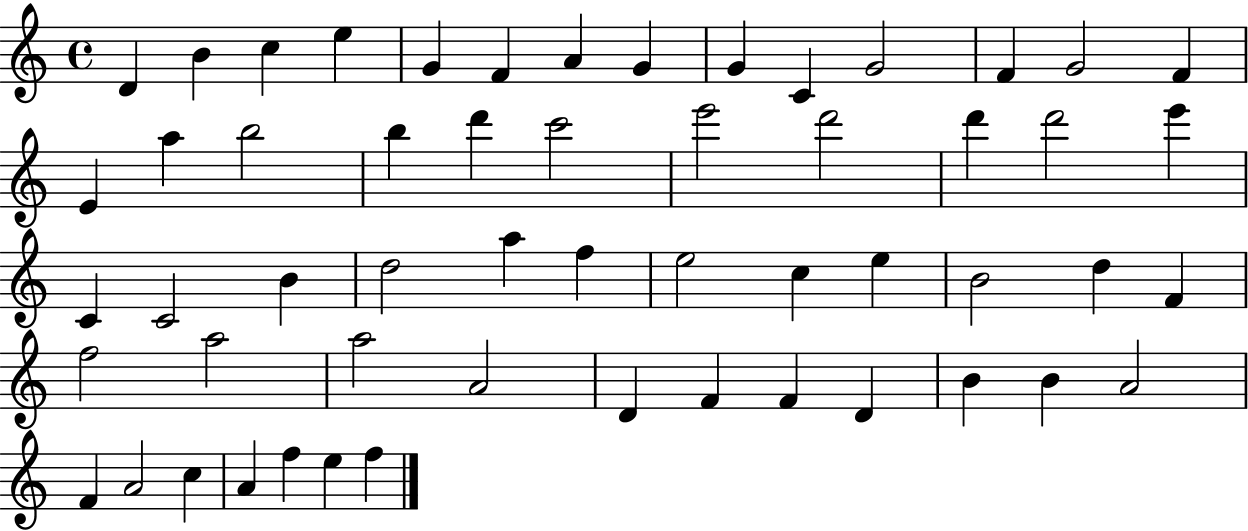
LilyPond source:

{
  \clef treble
  \time 4/4
  \defaultTimeSignature
  \key c \major
  d'4 b'4 c''4 e''4 | g'4 f'4 a'4 g'4 | g'4 c'4 g'2 | f'4 g'2 f'4 | \break e'4 a''4 b''2 | b''4 d'''4 c'''2 | e'''2 d'''2 | d'''4 d'''2 e'''4 | \break c'4 c'2 b'4 | d''2 a''4 f''4 | e''2 c''4 e''4 | b'2 d''4 f'4 | \break f''2 a''2 | a''2 a'2 | d'4 f'4 f'4 d'4 | b'4 b'4 a'2 | \break f'4 a'2 c''4 | a'4 f''4 e''4 f''4 | \bar "|."
}